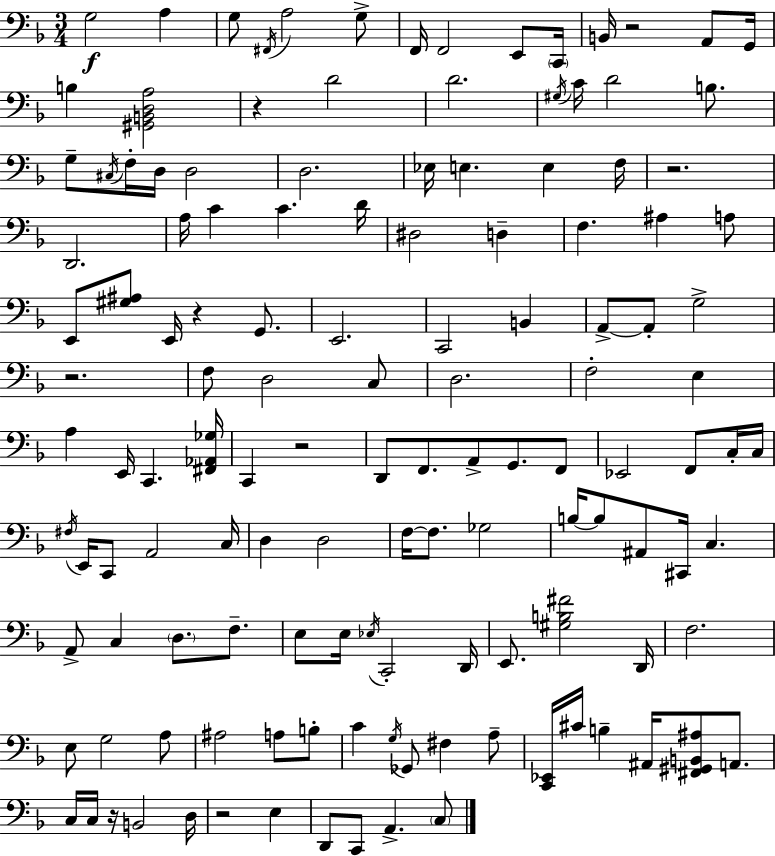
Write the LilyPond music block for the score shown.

{
  \clef bass
  \numericTimeSignature
  \time 3/4
  \key f \major
  g2\f a4 | g8 \acciaccatura { fis,16 } a2 g8-> | f,16 f,2 e,8 \parenthesize c,16 | b,16 r2 a,8 g,16 | \break b4 <gis, b, d a>2 | r4 d'2 | d'2. | \acciaccatura { gis16 } c'16 d'2 b8. | \break g8-- \acciaccatura { cis16 } f16-. d16 d2 | d2. | ees16 e4. e4 f16 | r2. | \break d,2. | a16 c'4 c'4. d'16 | dis2 d4-- | f4. ais4 a8 | \break e,8 <gis ais>8 e,16 r4 g,8. | e,2. | c,2 b,4 | a,8->~ a,8-. g2-> | \break r2. | f8 d2 c8 | d2. | f2-. e4 | \break a4 e,16 c,4. <fis, aes, ges>16 | c,4 r2 | d,8 f,8. a,8-> g,8. f,8 | ees,2 f,8 c16-. c16 | \break \acciaccatura { fis16 } e,16 c,8 a,2 c16 | d4 d2 | f16~ f8. ges2 | b16~ b8 ais,8 cis,16 c4. | \break a,8-> c4 \parenthesize d8. f8.-- | e8 e16 \acciaccatura { ees16 } c,2-. d,16 | e,8. <gis b fis'>2 d,16 | f2. | \break e8 g2 a8 | ais2 a8 b8-. | c'4 \acciaccatura { g16 } ges,8 fis4 a8-- | <c, ees,>16 cis'16 b4-- ais,16 <fis, gis, b, ais>8 a,8. | \break c16 c16 r16 b,2 d16 | r2 e4 | d,8 c,8 a,4.-> \parenthesize c8 | \bar "|."
}